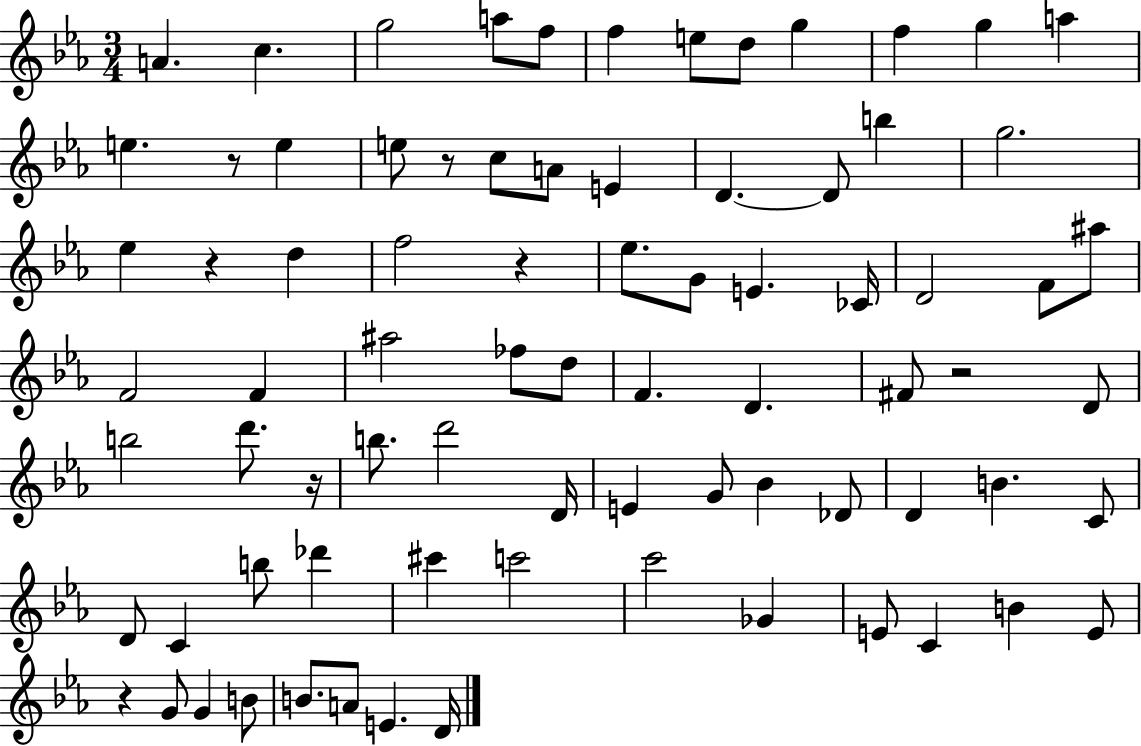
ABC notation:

X:1
T:
M:3/4
L:1/8
K:Eb
=A3 c3 | g4 =a f | f2 =e d g2 | f2 g2 =a2 |
=e3 z =e2 | =e z c =A =E2 | D3- D =b2 | g6 |
e2 z2 d2 | f4 z2 | e3/2 G =E3 _C/2 | D4 F ^a |
F4 F2 | ^a4 _f d | F3 D3 | ^F z4 D |
=b4 d'3/2 z/2 | =b3/2 d'4 D/2 | =E2 G B2 _D | D2 =B3 C |
D C2 =b _d'2 | ^c'2 =c'4 | c'4 _G2 | =E C2 =B2 =E |
z2 G G2 =B | =B3/2 =A =E3 D/2 |]